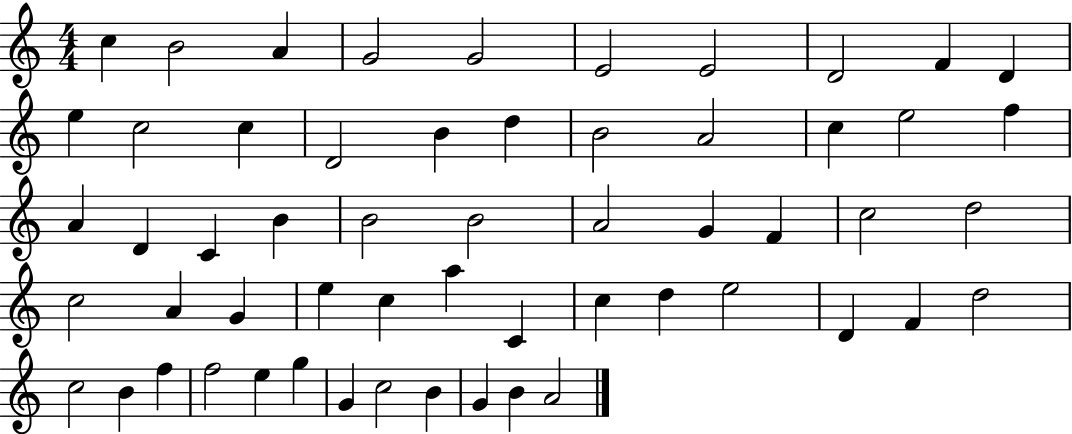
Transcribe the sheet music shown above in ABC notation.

X:1
T:
M:4/4
L:1/8
K:C
c2 B4 A2 | G4 G4 | E4 E4 | D4 F2 D2 |
e2 c4 c2 | D4 B2 d2 | B4 A4 | c2 e4 f2 |
A2 D2 C2 B2 | B4 B4 | A4 G2 F2 | c4 d4 |
c4 A2 G2 | e2 c2 a2 C2 | c2 d2 e4 | D2 F2 d4 |
c4 B2 f2 | f4 e2 g2 | G2 c4 B2 | G2 B2 A4 |]